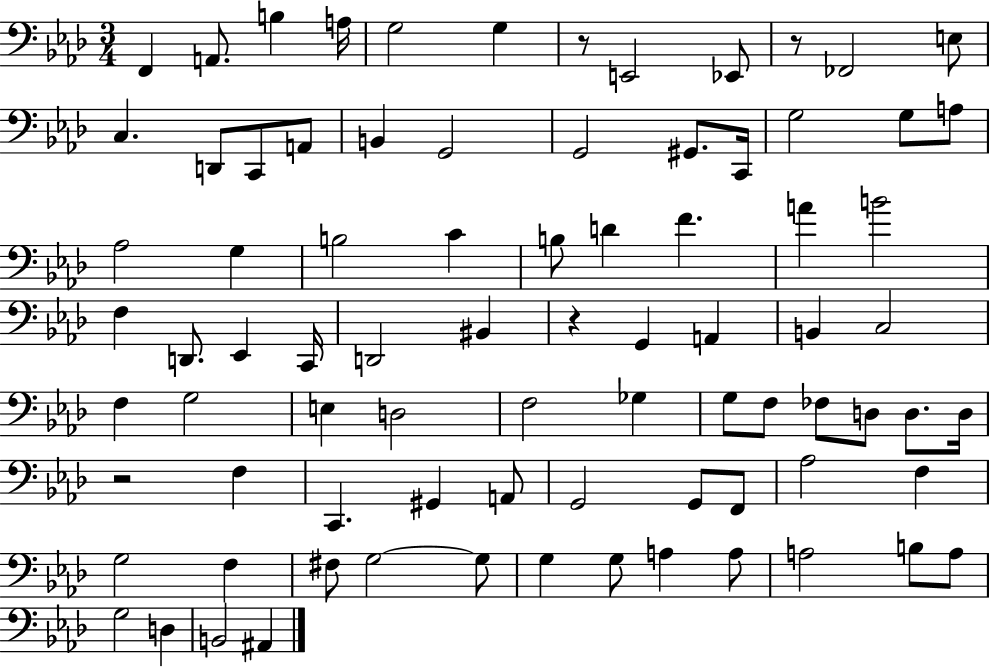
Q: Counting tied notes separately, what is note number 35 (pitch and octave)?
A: C2